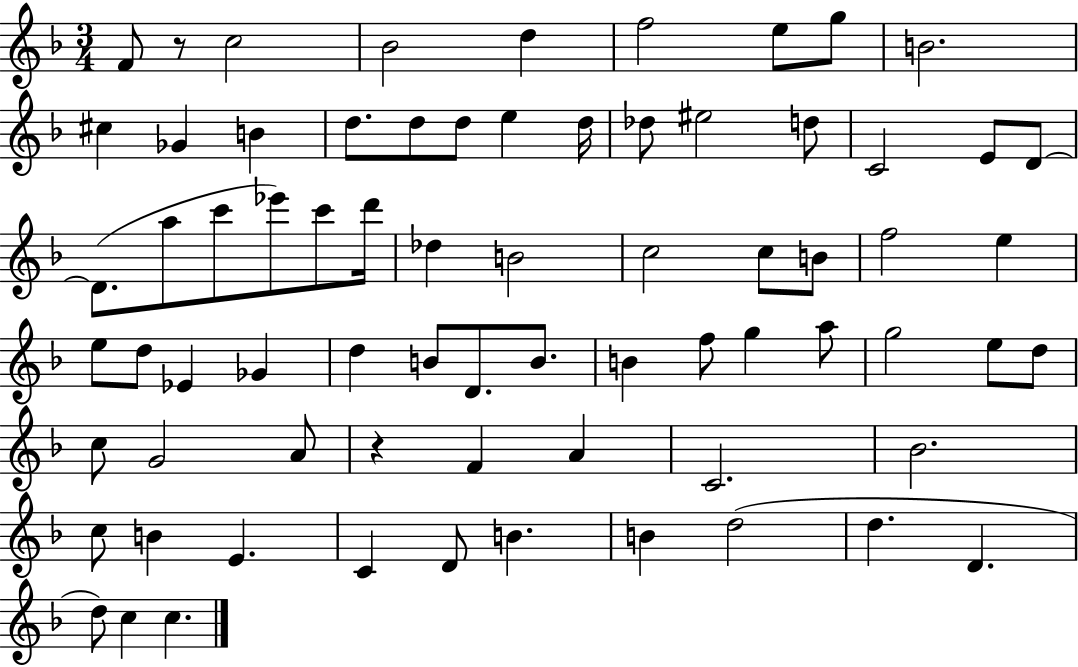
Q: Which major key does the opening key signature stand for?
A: F major